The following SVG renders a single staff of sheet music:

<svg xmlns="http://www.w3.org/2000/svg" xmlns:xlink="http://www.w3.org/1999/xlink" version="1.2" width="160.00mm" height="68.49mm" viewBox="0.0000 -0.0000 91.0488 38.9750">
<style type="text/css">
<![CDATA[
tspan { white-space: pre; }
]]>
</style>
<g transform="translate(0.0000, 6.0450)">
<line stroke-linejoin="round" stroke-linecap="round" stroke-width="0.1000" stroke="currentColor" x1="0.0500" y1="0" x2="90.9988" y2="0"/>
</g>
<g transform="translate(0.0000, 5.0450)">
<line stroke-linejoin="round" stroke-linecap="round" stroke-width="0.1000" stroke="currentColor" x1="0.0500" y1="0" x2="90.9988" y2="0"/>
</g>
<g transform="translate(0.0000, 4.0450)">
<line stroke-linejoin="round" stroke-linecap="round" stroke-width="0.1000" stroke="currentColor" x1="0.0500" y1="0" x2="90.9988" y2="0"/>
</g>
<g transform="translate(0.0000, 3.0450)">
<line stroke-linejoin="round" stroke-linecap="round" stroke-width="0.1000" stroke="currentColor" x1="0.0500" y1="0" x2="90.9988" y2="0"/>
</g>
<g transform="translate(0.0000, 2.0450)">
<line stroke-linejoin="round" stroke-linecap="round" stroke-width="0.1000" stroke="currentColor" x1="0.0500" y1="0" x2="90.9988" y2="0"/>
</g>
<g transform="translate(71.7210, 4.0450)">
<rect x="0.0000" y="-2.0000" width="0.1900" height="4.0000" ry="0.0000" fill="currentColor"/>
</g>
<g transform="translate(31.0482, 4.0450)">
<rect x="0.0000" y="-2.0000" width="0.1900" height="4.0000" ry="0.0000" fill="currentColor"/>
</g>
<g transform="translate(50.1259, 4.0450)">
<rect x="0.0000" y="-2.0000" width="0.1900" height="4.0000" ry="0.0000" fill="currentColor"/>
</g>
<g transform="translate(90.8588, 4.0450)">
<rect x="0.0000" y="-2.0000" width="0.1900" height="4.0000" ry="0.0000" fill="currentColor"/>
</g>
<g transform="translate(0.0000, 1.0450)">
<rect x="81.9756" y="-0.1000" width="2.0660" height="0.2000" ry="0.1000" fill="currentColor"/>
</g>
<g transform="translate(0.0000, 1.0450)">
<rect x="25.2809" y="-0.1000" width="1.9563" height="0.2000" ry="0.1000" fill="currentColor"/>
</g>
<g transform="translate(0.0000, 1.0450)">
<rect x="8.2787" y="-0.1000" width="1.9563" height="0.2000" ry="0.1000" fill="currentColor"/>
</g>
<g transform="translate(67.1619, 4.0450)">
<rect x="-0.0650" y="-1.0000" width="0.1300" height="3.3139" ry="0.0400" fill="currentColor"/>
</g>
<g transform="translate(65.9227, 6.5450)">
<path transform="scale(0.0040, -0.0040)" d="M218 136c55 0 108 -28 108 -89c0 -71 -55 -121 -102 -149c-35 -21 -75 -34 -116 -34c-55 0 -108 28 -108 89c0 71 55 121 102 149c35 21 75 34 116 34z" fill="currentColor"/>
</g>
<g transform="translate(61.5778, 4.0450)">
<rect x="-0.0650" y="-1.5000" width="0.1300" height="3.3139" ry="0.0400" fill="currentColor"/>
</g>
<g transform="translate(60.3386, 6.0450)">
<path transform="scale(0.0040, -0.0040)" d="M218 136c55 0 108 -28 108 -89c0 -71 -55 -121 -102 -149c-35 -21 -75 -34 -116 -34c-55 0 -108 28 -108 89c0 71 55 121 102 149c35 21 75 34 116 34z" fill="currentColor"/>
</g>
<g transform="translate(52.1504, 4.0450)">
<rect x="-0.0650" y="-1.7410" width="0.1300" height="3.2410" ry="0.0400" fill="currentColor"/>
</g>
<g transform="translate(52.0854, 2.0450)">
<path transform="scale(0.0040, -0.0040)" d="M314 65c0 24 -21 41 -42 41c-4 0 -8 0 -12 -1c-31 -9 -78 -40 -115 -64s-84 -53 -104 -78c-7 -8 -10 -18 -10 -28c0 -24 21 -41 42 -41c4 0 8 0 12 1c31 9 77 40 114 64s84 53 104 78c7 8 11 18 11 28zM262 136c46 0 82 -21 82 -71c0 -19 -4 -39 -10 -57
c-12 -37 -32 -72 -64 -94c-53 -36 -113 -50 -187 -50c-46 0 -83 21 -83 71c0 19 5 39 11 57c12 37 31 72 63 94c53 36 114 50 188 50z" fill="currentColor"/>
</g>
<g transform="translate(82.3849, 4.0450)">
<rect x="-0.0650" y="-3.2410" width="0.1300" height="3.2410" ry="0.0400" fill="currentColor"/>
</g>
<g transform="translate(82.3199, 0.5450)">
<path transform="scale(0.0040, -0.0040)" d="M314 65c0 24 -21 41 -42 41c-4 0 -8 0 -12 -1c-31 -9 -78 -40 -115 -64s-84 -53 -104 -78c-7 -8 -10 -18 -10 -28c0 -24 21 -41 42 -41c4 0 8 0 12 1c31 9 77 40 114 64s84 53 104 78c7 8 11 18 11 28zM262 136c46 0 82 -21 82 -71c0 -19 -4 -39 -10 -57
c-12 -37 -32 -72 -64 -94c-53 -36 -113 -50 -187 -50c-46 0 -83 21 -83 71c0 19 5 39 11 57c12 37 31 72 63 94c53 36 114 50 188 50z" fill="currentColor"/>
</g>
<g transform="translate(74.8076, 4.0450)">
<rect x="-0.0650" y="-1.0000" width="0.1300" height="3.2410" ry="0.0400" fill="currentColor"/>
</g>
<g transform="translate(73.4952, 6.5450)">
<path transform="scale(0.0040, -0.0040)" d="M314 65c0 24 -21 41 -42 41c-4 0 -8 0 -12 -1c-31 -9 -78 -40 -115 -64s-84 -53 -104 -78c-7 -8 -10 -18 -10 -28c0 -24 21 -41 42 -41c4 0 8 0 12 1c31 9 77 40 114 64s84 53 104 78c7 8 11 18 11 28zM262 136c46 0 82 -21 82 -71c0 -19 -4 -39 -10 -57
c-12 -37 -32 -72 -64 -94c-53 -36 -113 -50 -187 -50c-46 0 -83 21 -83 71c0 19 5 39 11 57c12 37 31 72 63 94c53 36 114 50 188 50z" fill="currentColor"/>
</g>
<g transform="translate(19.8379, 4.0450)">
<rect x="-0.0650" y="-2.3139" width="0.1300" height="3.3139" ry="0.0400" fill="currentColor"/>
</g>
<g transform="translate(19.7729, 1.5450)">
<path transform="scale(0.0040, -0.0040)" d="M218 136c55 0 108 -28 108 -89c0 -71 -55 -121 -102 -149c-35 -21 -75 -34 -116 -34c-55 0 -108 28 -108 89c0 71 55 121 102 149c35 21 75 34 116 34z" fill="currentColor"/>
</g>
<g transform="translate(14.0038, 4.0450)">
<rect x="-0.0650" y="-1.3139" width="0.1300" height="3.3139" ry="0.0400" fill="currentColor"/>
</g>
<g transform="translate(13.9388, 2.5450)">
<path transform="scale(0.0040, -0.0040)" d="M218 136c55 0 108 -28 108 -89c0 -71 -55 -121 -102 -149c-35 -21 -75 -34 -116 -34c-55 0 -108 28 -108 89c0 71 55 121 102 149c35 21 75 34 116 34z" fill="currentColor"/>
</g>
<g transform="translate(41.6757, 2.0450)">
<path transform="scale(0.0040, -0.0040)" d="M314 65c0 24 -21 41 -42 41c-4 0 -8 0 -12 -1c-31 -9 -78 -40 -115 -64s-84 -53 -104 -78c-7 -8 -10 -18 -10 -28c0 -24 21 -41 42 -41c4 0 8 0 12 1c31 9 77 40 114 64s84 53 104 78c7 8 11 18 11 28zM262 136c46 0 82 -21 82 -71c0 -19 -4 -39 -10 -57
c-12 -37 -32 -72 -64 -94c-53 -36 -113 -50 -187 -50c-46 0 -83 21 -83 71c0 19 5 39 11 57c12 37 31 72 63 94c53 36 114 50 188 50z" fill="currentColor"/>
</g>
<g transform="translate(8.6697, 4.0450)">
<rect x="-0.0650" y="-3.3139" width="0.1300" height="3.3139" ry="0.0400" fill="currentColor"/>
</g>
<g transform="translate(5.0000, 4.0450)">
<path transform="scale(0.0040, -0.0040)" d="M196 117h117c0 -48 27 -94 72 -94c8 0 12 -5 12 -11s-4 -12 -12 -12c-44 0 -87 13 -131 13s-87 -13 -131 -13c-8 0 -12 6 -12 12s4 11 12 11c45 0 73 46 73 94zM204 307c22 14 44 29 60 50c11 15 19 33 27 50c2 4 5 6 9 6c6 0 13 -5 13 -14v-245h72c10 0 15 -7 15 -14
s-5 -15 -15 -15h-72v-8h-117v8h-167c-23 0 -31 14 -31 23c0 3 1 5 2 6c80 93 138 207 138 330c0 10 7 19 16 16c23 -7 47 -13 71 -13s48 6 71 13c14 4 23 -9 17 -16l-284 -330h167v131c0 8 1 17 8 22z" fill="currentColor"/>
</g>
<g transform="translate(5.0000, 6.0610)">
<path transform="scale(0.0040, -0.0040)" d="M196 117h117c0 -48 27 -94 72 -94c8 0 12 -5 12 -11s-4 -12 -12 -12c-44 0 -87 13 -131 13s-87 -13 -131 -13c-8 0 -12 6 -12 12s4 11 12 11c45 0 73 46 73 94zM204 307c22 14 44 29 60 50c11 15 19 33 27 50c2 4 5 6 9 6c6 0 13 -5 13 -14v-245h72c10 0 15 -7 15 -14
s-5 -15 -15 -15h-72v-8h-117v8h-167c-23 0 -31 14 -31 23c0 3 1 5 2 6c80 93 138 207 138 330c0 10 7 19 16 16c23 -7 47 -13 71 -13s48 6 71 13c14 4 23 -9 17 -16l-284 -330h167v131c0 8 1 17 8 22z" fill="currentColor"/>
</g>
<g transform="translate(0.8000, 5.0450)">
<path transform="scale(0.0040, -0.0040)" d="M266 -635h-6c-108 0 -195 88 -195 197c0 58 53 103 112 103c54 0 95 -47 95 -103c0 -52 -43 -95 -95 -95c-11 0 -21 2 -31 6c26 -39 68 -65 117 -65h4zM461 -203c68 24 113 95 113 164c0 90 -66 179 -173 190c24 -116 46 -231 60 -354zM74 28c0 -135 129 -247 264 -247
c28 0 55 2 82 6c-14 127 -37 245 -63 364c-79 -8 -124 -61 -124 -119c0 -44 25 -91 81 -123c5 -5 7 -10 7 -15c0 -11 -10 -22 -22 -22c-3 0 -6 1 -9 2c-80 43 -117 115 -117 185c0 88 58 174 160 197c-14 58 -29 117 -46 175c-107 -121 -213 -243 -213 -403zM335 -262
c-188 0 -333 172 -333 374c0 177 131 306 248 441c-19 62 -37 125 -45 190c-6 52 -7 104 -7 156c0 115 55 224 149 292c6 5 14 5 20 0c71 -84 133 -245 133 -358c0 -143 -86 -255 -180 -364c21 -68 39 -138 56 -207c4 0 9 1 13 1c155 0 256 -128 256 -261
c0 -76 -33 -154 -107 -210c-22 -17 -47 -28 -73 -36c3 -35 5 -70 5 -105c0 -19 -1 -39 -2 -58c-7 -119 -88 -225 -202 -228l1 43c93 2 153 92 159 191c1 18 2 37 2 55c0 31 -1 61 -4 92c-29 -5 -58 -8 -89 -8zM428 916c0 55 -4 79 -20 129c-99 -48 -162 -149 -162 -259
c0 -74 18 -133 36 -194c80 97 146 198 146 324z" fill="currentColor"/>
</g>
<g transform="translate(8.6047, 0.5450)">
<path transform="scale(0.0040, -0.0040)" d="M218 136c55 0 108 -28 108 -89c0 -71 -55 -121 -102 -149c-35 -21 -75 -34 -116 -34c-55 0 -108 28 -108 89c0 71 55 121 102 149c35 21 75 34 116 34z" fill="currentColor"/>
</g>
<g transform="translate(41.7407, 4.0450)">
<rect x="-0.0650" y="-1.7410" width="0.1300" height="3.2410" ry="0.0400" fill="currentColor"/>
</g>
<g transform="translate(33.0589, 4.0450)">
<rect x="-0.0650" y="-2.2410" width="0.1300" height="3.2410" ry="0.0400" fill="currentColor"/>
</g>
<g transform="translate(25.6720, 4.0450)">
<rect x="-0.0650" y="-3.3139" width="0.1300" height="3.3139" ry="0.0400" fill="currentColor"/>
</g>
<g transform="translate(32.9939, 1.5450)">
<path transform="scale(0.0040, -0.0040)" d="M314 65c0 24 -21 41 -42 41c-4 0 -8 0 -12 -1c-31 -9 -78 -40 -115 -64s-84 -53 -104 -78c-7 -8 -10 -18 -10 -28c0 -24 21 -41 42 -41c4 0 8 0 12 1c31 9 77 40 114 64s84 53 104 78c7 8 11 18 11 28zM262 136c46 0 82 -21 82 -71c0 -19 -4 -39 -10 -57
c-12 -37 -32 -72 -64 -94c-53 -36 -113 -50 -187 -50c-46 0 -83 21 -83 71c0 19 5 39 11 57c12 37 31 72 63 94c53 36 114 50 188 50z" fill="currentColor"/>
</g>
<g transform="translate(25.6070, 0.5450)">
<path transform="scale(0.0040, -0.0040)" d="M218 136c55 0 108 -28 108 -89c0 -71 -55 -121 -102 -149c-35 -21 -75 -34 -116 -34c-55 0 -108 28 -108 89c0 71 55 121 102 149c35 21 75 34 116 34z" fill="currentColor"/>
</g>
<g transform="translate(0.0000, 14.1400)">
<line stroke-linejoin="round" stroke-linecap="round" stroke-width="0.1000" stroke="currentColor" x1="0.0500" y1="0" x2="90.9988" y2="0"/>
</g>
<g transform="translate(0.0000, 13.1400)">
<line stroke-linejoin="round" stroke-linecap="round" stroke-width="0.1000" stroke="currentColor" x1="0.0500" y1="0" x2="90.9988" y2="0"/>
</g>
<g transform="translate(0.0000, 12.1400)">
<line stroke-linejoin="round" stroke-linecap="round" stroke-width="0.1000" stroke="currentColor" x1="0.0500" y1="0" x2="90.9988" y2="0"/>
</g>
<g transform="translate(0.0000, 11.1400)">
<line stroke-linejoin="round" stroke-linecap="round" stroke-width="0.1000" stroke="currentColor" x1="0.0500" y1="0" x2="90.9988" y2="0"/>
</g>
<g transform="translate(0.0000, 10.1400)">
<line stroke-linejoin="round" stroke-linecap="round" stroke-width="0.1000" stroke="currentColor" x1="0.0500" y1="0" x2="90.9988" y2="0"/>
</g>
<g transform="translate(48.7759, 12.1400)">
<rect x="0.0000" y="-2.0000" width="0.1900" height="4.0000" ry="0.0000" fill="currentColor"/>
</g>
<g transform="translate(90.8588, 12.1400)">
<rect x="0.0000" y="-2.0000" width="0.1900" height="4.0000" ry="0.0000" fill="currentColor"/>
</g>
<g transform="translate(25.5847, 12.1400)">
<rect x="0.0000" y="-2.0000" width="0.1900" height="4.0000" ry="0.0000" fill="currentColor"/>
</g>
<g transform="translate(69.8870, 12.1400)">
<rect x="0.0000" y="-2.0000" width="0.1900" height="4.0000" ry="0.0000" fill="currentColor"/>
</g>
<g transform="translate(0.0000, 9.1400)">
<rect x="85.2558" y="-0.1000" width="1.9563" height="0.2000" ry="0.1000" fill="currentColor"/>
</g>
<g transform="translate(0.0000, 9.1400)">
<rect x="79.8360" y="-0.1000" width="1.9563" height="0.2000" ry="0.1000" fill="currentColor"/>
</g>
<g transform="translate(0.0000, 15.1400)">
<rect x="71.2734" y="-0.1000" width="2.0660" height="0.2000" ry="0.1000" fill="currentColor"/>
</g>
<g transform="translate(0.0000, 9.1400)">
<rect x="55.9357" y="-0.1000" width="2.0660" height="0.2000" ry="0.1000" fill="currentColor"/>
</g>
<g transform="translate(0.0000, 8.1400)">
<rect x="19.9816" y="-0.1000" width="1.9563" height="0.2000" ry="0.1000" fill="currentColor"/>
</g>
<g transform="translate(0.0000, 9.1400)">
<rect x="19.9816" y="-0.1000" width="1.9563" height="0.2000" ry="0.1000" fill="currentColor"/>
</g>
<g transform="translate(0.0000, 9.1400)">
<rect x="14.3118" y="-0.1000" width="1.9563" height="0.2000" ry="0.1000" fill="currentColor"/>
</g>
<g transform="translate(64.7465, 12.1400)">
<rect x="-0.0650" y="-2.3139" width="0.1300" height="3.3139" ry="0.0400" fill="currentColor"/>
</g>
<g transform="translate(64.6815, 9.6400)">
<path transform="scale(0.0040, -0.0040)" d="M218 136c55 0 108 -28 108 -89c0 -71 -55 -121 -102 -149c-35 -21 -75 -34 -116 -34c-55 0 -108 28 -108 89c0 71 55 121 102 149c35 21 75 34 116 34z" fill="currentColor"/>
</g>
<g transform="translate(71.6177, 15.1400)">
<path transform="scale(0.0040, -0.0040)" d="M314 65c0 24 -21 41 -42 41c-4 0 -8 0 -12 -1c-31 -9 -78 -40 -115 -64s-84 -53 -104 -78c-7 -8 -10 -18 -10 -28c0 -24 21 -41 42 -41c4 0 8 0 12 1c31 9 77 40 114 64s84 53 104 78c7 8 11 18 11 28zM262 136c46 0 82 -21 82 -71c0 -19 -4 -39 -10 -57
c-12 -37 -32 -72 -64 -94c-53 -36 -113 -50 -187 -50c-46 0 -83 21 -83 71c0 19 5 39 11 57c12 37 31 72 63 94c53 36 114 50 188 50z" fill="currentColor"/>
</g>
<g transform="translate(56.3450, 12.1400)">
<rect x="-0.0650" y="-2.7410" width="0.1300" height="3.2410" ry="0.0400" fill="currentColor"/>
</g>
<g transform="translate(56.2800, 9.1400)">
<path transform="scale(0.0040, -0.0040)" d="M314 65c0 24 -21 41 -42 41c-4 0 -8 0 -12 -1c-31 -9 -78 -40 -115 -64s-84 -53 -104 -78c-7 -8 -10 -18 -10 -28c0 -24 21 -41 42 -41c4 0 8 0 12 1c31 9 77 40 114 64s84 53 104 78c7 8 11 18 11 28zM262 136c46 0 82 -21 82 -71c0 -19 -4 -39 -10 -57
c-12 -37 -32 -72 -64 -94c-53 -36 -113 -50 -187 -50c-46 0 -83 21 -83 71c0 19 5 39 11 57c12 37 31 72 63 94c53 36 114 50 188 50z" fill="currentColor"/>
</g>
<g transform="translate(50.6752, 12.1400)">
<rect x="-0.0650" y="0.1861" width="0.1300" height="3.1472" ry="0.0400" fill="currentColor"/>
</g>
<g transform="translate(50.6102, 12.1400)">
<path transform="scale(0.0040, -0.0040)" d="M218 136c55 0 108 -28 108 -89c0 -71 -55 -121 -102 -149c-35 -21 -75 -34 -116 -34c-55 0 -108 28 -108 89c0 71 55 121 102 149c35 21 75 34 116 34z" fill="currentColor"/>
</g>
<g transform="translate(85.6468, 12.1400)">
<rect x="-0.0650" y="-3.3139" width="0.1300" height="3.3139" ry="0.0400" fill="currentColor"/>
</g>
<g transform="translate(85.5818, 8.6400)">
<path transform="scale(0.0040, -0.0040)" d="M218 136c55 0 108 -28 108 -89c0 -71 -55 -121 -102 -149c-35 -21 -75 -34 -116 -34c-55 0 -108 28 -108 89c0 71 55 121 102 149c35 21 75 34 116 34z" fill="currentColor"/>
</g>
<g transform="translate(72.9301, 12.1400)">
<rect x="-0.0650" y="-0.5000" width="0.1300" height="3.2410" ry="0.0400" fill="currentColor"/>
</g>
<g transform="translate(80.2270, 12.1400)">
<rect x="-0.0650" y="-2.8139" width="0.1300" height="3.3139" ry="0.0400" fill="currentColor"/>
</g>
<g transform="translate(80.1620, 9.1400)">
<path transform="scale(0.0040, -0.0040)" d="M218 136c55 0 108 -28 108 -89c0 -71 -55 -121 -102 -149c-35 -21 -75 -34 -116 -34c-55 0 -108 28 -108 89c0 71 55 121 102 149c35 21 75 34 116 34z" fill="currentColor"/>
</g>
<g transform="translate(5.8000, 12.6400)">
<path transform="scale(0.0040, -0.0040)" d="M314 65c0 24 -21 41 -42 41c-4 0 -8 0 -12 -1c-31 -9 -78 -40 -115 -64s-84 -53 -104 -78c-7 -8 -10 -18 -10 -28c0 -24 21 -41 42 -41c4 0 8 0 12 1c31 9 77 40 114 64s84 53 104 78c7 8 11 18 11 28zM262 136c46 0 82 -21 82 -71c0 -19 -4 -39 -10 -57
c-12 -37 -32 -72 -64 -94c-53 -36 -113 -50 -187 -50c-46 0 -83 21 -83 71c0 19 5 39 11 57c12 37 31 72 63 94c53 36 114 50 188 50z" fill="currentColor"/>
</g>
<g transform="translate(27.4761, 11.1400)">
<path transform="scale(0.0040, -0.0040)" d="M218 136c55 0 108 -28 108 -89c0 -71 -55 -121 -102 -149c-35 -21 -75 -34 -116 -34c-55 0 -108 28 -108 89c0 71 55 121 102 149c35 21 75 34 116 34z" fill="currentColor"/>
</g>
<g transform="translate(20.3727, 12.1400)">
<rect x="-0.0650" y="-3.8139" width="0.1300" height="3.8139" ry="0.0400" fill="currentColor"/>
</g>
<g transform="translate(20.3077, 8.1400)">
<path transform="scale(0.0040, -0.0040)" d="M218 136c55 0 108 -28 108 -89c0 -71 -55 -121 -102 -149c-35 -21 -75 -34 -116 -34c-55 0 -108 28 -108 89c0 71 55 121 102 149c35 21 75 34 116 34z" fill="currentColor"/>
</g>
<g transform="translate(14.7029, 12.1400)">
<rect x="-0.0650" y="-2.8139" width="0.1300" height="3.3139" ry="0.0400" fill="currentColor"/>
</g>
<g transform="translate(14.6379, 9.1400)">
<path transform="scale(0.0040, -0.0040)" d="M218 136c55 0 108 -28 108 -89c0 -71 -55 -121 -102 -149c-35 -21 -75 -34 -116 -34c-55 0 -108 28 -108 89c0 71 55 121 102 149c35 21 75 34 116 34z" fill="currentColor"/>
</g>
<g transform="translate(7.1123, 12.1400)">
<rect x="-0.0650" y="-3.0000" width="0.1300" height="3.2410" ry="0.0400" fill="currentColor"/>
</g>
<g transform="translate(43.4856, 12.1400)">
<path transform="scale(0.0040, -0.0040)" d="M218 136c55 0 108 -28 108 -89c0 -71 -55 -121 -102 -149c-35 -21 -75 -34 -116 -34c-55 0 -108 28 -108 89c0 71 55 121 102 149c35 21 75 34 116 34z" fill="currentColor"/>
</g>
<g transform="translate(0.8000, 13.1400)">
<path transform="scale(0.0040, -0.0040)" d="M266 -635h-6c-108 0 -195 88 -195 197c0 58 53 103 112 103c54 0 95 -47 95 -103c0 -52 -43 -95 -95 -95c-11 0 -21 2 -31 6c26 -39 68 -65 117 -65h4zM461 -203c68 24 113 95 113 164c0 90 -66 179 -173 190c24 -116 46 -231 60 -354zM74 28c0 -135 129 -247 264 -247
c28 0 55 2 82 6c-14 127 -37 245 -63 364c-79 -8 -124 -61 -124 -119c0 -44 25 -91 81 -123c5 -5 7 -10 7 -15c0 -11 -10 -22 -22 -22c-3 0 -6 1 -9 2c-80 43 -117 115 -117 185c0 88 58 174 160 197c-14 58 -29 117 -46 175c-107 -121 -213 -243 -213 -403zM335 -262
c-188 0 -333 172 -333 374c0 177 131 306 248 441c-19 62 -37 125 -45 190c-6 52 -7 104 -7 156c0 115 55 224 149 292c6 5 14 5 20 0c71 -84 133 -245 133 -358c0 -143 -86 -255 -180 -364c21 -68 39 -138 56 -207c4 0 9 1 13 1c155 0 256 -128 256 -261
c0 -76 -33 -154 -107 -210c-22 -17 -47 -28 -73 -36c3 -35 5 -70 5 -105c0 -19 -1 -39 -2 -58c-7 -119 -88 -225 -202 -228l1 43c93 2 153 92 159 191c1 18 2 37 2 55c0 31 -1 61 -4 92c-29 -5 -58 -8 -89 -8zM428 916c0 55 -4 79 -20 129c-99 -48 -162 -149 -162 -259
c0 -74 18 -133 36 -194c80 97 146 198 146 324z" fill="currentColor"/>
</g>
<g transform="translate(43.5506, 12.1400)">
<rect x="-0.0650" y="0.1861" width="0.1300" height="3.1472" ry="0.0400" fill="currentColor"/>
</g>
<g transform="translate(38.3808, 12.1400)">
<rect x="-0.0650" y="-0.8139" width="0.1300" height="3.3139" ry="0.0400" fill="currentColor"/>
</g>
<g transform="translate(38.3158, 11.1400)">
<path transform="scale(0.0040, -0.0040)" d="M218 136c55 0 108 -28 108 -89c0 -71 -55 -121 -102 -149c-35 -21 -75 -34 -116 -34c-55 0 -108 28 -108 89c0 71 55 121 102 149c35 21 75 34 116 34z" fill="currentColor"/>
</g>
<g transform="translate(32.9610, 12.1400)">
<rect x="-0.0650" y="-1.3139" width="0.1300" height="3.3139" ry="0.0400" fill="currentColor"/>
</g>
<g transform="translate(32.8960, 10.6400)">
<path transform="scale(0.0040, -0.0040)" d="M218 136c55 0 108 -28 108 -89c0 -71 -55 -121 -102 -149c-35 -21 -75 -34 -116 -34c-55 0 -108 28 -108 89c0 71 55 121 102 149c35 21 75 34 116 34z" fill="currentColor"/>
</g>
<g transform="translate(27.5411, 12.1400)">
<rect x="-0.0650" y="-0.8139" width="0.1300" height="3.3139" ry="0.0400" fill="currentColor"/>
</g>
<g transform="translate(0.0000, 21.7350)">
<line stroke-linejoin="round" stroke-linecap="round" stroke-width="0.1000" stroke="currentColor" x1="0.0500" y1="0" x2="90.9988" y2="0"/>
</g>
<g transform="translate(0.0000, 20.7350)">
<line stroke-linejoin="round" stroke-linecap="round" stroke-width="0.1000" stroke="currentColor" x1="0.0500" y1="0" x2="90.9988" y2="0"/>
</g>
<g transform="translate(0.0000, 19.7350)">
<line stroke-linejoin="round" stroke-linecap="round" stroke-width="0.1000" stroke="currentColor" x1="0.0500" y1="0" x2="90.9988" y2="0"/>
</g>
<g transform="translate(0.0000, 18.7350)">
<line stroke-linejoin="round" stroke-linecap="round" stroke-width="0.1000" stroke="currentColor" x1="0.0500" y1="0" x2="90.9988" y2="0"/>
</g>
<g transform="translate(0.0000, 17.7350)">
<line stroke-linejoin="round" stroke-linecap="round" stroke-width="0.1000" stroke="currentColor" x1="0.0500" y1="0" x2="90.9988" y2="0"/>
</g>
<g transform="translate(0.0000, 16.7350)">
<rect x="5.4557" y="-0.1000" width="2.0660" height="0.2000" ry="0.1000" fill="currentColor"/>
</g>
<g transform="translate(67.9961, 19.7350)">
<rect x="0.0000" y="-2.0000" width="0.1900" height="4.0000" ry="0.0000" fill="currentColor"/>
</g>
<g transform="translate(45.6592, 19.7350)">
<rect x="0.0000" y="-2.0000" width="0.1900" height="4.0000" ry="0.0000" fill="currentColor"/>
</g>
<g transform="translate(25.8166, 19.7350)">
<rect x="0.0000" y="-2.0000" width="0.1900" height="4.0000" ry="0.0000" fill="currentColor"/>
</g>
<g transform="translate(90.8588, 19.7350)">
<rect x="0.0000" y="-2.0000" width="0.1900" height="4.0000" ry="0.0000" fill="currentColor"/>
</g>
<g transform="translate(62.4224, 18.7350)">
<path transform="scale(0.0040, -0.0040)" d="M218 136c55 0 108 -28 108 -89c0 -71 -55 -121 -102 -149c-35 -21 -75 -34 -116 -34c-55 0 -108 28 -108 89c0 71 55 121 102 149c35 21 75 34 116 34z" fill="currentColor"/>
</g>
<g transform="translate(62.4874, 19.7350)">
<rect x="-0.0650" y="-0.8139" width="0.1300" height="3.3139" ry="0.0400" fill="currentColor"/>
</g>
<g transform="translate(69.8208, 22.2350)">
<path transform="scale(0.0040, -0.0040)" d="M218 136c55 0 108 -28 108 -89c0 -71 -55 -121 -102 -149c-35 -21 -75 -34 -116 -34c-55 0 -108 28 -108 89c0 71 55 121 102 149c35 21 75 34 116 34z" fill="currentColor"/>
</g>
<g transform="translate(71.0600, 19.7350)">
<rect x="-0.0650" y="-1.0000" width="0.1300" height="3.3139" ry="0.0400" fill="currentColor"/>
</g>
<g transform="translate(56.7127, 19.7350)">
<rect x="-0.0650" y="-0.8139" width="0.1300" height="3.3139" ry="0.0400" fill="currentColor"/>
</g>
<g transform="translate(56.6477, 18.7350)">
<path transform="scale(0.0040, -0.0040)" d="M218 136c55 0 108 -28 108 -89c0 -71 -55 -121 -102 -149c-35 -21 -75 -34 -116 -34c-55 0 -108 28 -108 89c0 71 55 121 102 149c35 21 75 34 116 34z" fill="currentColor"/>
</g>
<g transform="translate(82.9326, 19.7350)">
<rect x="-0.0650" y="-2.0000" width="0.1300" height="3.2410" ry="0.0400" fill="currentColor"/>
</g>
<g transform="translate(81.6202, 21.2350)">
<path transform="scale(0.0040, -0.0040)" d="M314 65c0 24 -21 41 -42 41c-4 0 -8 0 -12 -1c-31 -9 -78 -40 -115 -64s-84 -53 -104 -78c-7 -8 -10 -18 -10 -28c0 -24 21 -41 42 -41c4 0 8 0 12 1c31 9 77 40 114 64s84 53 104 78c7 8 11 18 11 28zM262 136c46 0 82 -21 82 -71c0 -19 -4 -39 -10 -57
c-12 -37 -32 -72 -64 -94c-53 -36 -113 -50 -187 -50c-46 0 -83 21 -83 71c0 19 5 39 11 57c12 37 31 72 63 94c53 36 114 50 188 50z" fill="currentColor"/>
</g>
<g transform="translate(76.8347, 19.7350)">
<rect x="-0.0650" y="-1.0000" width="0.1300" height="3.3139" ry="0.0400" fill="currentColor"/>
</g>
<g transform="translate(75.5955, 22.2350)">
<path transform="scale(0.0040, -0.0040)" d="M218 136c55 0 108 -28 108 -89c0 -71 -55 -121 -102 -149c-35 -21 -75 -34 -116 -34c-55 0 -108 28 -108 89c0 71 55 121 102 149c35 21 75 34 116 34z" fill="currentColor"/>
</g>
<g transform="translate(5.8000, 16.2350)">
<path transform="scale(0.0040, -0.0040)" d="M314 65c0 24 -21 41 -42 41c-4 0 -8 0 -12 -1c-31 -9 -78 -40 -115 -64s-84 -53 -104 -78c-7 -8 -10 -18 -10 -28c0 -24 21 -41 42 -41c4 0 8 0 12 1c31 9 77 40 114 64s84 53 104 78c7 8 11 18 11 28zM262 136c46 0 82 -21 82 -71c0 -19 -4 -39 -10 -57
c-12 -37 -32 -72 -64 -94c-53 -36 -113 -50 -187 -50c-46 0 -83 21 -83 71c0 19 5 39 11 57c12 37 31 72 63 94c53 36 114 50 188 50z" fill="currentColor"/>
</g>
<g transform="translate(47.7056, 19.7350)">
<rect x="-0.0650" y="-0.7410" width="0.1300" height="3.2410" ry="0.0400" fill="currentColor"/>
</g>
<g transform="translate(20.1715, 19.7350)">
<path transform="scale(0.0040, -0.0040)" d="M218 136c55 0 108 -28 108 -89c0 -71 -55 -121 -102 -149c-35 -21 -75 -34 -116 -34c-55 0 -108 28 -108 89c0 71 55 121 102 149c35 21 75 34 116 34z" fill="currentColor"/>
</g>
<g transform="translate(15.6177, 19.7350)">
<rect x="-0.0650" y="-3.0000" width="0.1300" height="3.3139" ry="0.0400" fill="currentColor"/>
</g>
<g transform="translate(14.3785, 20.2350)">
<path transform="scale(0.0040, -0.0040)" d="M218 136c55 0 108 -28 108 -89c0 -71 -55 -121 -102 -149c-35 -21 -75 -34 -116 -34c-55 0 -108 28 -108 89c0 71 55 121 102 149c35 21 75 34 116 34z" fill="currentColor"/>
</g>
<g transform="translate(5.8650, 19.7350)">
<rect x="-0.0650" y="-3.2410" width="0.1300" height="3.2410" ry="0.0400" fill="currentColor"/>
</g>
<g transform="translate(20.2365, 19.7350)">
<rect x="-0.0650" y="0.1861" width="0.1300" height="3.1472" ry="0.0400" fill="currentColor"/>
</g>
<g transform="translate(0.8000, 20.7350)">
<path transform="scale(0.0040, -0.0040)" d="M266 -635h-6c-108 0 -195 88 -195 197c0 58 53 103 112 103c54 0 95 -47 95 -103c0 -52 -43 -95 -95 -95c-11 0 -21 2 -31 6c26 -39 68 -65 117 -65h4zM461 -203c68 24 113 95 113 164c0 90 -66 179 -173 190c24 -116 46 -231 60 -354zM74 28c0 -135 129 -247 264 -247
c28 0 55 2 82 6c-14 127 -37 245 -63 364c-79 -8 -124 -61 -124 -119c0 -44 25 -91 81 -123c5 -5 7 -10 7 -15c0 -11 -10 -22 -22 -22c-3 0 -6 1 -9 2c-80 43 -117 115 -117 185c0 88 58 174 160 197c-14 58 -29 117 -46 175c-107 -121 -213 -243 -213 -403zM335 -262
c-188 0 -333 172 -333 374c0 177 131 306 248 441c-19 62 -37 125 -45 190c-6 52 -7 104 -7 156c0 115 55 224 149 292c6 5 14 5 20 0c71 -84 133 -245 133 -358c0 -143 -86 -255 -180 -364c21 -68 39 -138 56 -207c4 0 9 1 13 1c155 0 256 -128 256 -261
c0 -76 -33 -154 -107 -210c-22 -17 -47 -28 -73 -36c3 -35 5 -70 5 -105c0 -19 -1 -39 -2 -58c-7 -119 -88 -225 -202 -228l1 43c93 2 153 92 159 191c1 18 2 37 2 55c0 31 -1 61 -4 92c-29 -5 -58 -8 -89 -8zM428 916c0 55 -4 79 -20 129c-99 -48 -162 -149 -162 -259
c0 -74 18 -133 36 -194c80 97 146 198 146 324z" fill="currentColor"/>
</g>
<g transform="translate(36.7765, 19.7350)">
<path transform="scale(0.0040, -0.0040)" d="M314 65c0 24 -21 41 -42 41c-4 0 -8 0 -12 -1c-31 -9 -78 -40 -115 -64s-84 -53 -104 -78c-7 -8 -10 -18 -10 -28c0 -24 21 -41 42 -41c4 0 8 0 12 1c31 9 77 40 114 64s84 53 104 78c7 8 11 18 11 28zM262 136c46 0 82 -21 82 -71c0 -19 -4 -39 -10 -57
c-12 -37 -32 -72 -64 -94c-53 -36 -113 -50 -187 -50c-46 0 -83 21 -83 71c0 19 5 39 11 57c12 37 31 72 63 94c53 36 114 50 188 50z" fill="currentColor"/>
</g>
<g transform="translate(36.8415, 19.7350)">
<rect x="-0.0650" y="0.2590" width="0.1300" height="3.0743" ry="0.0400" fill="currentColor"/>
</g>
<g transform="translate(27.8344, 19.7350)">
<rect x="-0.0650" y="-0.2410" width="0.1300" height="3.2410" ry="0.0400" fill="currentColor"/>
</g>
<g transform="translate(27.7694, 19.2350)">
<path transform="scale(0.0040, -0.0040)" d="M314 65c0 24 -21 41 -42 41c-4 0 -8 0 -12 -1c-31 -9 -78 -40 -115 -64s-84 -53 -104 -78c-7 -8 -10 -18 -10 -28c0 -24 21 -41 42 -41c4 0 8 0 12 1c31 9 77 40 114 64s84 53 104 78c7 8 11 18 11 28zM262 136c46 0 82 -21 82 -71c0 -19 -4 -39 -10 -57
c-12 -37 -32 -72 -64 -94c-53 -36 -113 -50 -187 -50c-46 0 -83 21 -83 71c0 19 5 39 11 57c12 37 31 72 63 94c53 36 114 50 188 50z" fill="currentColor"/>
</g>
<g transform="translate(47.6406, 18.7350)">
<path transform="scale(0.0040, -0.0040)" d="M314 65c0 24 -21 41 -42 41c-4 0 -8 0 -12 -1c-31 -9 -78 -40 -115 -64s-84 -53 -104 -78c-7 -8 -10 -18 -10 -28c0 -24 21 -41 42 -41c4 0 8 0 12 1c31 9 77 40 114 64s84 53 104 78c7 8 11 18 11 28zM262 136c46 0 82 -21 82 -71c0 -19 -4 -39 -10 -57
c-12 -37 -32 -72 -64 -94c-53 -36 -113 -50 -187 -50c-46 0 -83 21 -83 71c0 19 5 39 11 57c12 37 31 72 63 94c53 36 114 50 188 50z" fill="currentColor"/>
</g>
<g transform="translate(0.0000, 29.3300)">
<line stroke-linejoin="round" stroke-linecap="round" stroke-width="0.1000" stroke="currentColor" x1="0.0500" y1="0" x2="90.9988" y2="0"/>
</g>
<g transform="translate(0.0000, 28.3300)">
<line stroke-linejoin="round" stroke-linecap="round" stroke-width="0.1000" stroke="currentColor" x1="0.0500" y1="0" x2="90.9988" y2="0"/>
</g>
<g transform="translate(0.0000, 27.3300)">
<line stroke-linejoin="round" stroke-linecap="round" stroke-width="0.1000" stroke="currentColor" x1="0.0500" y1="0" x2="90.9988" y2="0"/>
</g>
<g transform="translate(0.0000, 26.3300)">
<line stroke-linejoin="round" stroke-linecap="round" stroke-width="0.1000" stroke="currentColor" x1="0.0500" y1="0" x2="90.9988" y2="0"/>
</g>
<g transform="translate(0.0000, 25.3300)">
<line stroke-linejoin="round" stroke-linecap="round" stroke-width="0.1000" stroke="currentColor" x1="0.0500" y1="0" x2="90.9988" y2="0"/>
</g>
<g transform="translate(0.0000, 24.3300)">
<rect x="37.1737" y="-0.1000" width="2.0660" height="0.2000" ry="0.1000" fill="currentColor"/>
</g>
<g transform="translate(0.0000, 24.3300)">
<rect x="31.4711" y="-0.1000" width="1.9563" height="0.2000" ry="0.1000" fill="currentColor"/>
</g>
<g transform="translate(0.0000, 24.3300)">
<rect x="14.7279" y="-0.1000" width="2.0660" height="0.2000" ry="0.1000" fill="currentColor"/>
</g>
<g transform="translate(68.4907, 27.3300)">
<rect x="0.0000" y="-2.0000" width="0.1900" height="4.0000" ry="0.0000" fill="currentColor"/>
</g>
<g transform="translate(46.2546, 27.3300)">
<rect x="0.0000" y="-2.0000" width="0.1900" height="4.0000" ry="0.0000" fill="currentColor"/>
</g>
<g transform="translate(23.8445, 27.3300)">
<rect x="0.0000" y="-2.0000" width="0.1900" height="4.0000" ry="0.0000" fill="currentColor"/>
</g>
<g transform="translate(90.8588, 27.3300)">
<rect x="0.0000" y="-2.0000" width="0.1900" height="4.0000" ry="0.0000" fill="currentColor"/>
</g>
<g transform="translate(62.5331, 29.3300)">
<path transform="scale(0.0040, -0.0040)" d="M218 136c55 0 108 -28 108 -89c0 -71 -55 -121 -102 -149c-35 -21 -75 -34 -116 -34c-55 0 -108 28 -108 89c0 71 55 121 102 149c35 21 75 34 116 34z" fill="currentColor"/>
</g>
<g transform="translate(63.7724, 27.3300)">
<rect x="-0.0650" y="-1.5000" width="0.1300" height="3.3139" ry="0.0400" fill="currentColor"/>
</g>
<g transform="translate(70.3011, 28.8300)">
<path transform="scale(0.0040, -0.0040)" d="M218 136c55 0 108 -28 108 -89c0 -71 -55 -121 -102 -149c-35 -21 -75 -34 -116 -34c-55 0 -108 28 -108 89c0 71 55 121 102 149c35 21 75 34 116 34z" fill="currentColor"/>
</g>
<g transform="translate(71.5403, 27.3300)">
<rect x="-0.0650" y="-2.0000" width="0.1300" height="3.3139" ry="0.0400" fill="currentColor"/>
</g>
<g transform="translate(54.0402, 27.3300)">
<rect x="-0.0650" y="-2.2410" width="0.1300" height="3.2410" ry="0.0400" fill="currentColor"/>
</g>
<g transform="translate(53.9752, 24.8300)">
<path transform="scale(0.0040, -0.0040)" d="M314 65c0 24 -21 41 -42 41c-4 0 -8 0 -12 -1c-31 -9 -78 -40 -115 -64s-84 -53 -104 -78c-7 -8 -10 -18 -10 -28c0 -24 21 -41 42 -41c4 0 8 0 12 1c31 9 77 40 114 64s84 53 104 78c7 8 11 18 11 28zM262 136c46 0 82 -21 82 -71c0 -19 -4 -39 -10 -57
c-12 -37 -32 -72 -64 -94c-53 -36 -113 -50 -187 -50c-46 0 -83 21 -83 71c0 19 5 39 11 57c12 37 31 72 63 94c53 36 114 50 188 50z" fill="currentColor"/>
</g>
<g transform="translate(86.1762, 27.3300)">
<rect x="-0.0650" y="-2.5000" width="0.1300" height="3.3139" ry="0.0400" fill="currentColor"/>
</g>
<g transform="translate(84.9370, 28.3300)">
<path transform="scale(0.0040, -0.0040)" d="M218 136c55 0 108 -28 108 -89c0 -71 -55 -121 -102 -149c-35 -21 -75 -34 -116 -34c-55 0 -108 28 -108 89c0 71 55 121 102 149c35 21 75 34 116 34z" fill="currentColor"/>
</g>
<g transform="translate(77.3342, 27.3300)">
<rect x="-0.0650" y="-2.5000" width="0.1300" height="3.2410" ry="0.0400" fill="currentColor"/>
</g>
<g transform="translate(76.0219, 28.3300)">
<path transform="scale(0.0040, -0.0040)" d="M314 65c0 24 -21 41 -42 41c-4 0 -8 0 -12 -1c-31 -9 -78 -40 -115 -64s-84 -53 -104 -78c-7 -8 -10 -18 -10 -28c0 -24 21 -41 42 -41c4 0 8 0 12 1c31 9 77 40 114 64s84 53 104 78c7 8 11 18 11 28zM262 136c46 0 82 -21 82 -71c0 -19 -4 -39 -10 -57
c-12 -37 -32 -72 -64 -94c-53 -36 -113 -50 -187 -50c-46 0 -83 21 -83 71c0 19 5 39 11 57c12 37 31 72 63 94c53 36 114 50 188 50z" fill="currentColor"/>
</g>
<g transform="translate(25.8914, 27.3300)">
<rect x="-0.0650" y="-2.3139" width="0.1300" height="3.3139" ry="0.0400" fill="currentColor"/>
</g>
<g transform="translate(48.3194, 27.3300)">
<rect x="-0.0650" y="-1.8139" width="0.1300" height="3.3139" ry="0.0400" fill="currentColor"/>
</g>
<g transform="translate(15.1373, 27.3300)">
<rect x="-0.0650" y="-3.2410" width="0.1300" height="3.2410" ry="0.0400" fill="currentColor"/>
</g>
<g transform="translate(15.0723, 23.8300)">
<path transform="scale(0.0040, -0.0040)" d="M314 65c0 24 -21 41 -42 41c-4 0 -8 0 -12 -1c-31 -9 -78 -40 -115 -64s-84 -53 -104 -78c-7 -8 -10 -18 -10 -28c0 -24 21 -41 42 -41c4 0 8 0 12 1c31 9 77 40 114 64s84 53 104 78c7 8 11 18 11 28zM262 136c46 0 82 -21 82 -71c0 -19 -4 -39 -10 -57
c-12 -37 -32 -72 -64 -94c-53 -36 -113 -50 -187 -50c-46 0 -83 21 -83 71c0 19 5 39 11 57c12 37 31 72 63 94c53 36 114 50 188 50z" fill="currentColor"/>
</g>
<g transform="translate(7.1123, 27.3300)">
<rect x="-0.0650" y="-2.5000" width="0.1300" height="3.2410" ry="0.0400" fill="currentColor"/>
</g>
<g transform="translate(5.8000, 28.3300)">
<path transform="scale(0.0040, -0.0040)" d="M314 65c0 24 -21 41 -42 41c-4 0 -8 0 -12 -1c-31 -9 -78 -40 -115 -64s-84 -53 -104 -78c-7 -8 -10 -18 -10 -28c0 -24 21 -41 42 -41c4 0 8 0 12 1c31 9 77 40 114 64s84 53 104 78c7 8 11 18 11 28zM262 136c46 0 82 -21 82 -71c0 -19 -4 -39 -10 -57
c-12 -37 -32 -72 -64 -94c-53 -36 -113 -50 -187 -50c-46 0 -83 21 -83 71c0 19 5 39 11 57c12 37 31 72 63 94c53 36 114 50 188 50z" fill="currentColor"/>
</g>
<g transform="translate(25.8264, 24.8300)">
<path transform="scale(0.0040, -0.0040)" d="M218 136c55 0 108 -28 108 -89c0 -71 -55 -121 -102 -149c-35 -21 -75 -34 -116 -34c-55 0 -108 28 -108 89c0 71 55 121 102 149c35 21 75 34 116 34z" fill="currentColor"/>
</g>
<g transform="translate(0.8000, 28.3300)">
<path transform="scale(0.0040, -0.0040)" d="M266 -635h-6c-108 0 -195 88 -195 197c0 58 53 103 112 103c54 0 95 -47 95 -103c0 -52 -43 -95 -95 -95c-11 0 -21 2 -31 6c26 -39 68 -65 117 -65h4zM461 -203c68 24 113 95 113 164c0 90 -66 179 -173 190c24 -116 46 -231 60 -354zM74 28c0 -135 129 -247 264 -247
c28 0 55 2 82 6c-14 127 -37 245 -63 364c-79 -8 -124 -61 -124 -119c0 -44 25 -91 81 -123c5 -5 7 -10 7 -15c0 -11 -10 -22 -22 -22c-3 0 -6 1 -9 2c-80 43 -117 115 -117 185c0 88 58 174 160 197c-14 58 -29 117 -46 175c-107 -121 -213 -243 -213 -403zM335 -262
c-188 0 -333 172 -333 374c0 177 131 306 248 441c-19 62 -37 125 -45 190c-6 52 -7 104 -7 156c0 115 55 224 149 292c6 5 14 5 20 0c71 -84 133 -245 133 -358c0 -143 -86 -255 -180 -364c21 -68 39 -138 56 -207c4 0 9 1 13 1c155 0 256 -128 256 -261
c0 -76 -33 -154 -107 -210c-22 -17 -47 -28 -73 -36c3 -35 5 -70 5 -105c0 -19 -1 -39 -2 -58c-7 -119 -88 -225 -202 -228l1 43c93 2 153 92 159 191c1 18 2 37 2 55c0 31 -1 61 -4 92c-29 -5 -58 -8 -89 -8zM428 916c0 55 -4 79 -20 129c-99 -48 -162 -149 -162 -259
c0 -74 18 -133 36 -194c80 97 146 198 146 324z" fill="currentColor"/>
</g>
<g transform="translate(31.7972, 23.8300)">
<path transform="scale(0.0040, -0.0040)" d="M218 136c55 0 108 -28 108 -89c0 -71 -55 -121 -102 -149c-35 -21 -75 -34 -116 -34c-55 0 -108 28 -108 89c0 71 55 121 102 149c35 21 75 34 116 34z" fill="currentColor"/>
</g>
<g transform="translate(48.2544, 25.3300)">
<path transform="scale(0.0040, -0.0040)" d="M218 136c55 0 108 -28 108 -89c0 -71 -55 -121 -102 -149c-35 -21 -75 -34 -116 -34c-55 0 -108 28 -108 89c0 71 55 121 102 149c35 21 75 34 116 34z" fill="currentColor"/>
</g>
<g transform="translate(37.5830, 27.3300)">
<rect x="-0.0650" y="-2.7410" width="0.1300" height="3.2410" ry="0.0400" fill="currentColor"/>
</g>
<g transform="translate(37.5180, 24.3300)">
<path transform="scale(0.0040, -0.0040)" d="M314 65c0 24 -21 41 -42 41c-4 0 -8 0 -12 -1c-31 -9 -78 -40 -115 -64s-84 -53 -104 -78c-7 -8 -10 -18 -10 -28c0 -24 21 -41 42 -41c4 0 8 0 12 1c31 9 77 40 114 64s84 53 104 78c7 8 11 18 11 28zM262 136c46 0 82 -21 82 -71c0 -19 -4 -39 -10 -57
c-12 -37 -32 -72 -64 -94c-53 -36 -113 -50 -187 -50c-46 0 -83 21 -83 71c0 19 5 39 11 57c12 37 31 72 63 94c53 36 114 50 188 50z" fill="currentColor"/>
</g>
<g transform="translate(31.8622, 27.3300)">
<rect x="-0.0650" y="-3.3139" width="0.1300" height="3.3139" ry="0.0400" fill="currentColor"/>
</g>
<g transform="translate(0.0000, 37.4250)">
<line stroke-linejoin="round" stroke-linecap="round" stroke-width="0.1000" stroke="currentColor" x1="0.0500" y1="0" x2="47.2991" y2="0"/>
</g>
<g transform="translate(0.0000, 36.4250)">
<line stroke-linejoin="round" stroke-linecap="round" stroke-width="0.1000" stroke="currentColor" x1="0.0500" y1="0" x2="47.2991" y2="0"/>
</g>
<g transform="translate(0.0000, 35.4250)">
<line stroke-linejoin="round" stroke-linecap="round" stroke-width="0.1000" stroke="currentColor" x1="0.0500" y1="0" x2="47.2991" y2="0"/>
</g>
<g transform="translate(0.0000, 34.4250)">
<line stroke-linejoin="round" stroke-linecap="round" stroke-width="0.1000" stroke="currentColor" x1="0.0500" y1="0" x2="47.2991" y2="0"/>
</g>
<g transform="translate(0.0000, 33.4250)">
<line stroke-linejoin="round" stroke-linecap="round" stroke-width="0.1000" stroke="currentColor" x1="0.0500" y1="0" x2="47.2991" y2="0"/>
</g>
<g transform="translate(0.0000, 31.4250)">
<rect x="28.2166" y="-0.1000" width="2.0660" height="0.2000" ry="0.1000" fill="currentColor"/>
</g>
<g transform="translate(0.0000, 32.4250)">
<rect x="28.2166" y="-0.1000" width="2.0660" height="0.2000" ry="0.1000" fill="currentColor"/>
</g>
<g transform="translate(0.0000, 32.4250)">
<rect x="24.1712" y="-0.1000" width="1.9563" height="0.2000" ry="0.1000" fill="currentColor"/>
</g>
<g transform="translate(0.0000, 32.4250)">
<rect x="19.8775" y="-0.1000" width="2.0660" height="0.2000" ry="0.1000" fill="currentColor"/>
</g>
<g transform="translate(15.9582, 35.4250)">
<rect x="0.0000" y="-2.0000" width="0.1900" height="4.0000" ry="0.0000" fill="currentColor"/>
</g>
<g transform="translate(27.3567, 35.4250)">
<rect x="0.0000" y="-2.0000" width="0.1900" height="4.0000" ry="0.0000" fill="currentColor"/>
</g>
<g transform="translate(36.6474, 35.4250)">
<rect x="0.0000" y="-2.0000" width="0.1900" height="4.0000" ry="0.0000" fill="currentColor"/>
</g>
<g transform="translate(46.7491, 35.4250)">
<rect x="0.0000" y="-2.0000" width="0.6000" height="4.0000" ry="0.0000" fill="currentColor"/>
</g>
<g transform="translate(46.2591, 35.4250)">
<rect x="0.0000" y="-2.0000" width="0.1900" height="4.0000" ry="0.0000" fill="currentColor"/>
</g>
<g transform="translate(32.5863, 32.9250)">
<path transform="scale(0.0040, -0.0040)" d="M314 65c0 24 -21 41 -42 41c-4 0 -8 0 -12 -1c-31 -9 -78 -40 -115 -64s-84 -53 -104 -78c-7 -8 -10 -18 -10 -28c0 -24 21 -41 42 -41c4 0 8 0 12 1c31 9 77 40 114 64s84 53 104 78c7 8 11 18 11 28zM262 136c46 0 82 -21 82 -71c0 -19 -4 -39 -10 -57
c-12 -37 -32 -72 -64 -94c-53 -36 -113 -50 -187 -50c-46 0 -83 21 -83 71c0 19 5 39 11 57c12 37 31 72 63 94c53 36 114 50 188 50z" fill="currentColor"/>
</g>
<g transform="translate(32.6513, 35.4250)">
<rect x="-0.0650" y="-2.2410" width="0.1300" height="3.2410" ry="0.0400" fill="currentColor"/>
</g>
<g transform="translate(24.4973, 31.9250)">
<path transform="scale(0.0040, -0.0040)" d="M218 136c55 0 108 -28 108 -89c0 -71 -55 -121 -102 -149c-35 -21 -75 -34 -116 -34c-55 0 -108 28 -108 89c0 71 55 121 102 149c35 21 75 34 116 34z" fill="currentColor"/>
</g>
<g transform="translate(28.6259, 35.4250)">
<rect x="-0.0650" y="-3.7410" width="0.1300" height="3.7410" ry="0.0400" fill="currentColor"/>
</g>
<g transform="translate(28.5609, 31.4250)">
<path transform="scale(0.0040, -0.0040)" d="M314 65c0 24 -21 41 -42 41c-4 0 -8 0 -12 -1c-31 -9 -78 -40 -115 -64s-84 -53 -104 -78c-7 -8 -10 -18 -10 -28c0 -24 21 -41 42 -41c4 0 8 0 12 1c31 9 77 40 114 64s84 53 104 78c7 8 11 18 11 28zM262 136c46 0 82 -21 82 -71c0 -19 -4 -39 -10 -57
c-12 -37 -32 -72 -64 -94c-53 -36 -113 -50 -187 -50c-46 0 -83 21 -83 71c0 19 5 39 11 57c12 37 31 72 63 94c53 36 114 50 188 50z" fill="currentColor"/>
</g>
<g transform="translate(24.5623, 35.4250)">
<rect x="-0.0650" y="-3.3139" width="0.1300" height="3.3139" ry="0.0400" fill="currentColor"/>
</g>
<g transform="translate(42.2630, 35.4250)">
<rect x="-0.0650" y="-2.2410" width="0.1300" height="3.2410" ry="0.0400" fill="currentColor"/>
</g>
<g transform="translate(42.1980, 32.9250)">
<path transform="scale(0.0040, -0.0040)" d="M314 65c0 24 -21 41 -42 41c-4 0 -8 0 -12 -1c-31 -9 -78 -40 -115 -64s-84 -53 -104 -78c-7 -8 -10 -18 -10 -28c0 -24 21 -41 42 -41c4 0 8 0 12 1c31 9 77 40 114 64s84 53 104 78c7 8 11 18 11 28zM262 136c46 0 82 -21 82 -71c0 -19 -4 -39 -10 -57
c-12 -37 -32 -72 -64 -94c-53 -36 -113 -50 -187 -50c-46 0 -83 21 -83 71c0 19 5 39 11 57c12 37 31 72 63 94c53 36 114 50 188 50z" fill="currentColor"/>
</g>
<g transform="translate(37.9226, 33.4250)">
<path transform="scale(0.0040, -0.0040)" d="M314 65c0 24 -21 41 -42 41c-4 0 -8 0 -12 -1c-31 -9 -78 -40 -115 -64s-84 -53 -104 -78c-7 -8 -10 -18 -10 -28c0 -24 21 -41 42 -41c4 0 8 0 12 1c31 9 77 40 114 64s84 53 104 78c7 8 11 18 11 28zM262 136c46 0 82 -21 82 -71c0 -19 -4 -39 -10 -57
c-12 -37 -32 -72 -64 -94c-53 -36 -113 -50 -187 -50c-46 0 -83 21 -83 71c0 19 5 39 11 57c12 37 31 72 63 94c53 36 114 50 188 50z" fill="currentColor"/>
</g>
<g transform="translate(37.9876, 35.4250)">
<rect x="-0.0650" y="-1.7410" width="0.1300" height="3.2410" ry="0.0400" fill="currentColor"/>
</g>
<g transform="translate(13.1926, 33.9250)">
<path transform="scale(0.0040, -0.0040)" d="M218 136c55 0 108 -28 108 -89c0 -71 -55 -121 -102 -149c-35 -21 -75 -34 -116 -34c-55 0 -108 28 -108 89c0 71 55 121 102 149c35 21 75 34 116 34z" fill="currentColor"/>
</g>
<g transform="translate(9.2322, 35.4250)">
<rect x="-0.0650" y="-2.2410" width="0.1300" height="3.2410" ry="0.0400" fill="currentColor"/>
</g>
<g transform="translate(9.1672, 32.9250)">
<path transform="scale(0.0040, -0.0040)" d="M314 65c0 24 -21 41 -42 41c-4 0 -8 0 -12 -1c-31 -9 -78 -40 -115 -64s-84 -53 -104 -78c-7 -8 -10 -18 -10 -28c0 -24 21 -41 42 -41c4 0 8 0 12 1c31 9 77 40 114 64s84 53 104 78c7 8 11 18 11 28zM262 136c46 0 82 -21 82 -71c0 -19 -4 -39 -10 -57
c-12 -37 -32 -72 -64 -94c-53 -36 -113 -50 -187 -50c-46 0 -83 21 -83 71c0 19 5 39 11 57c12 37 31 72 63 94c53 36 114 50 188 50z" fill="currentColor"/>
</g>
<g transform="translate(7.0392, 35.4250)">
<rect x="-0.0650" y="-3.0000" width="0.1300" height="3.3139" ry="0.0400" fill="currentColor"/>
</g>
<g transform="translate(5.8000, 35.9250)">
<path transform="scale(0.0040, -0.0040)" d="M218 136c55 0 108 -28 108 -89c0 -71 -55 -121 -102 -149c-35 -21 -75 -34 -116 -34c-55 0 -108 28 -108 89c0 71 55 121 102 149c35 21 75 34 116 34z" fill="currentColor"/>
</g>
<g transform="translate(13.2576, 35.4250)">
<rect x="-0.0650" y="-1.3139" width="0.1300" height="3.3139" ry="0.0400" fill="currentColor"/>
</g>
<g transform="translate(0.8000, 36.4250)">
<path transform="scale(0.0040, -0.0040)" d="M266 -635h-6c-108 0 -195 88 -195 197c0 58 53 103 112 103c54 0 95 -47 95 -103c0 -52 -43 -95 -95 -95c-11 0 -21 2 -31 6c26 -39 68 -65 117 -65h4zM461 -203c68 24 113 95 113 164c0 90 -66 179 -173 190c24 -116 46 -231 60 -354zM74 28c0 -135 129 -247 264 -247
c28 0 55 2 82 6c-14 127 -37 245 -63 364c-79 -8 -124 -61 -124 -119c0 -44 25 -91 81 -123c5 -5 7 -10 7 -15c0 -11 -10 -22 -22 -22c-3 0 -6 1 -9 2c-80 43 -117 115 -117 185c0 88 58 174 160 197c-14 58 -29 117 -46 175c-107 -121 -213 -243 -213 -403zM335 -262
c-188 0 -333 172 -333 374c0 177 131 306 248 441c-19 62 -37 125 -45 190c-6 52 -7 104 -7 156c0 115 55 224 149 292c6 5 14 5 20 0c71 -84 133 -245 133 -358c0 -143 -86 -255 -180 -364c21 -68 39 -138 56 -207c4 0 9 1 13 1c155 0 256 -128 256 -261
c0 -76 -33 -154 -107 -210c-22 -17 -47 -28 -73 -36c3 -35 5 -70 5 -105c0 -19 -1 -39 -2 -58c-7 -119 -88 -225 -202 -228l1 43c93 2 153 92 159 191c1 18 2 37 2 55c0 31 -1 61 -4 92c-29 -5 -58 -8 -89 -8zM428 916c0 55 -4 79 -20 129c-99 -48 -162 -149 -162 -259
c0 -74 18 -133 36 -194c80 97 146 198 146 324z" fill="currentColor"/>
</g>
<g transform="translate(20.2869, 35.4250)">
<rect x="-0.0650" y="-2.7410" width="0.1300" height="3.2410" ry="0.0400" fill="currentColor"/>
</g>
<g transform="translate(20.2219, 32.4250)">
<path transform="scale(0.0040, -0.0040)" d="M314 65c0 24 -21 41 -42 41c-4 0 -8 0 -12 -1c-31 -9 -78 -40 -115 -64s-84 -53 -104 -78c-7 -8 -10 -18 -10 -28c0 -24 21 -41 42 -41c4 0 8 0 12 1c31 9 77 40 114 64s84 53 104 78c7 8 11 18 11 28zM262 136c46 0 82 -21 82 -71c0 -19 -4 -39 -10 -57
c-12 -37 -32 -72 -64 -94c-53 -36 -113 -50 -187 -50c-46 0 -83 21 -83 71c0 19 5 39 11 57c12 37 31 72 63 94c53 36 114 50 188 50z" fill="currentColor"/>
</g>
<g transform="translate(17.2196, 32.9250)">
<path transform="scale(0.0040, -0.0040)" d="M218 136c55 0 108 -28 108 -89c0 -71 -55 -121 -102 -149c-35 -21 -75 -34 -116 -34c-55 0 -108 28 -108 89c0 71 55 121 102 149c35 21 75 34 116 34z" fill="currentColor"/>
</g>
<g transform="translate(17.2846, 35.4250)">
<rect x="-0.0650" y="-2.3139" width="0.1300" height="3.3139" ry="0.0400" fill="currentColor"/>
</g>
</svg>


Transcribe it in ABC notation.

X:1
T:
M:4/4
L:1/8
K:C
b2 e2 g2 b2 | g4 f4 | f4 E2 D2 | D4 b4 |
A4 a2 c'2 | d2 e2 d2 B2 | B2 a4 g2 | C4 a2 b2 |
b4 A2 B2 | c4 B4 | d4 d2 d2 | D2 D2 F4 |
G4 b4 | g2 b2 a4 | f2 g4 E2 | F2 G4 G2 |
A2 g4 e2 | g2 a4 b2 | c'4 g4 | f4 g4 |]